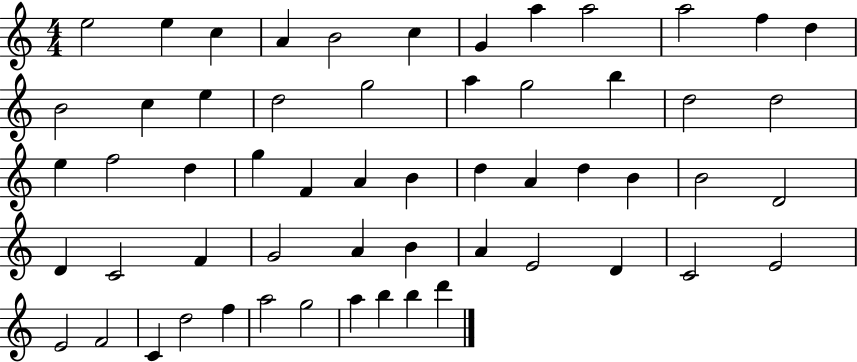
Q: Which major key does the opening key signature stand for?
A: C major